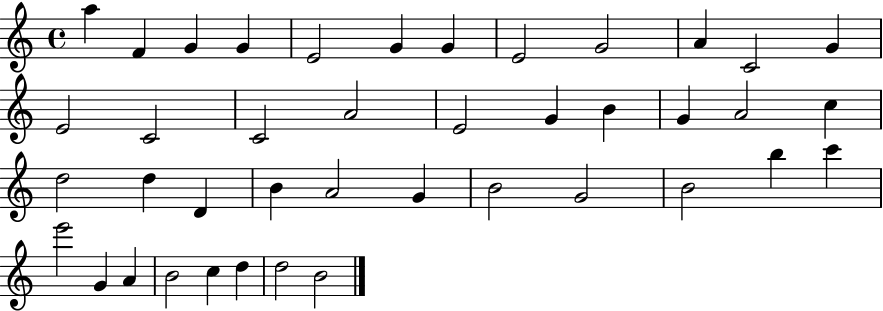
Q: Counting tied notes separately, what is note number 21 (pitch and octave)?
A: A4